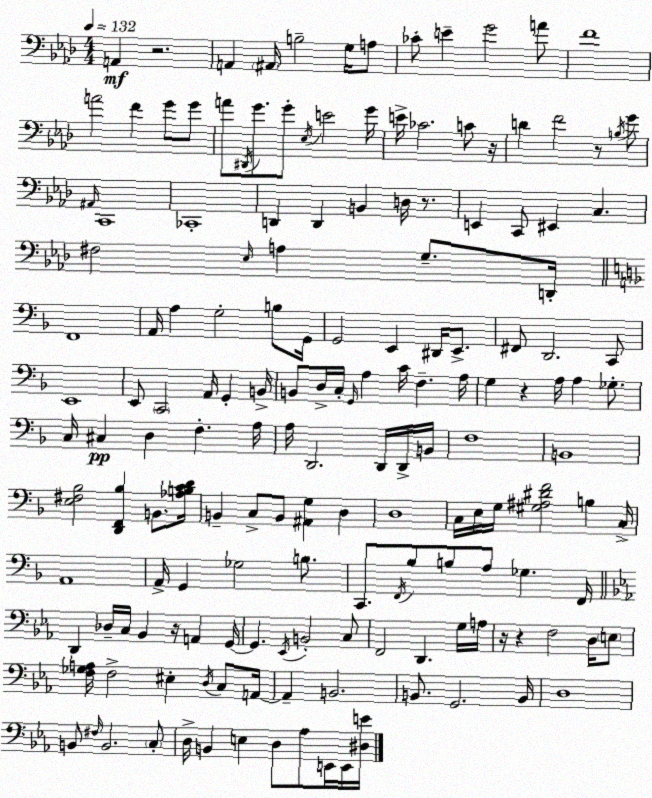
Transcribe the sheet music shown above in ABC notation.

X:1
T:
M:4/4
L:1/8
Q:1/4=132
K:Ab clef=bass
!mf!=A,,2 z6 | =A,,2 ^A,,/2 !tenuto!=B,4 G,/2 =A, | ._C !tenuto!=E2 G4 =A | F8 |
=A4 F2 G G | =A {/^D,,/2} G3/2 .G {/E,/2} =E4 G/2 | !accent!=E/2 _C6 =C z/2 | =D2 F4 z {/=B,/2} G |
{^A,,/2} C,,8 | ._C,,8 | =D,,2 =D,,2 =B,,2 =D,/2 z3/2 | =E,,2 C,, ^E,,2 C,3 |
^F,4 {E,/2} =A,2 !tenuto!G,3/2 .=D,,/2 ||
K:Dm clef=bass
F,,8 | A,,/2 A,2 .G,4 =B, G,,/2 | G,,4 E,,2 ^D,,/2 !accent!E,,3/2 | ^F,, D,,6 C,, |
E,,8 | E,, C,,4 A,,/2 .G,,2 !accent!=B,,/2 | =B,, !accent!D,/2 .C,/2 {G,,/2} A,2 C/2 !tenuto!F,3 A,/2 | G,2 z2 A,/2 A,2 ._G,3/2 |
C,/2 !pp!^C,2 D,2 .F,3 A,/2 | A,/2 D,,6 D,,/2 !accent!D,,/2 =B,,/2 | F,8 | =B,,8 |
[E,^F,B,]4 [D,,=F,,B,]2 =B,,3/2 [_A,=B,CD]/2 | !tenuto!=B,,2 !accent!C, =B,, [^A,,G,]2 D,2 | D,8 | C,/2 E,/2 G,/2 [^G,^A,^DF]4 =B,2 !accent!C,/2 |
A,,8 | !accent!A,,/2 G,,2 _G,4 =B,3/2 | C,,3/2 {/F,,/2} B, =B, A, _G,3 F,,/2 ||
K:Cm clef=bass
D,,2 !tenuto!_D,/2 C,/2 B,,2 z/2 =A,,2 G,,/2- | G,,3 {/E,,/2} .=B,,4 C, | F,,4 D,,3 G,/2 =A,/2 | z/2 z2 F,4 D,/2 =E, |
[F,_G,=A,]/2 !accent!F,4 .^E,2 {/D,/2} C, =A,,/2- | !tenuto!=A,,2 =B,,6 | =B,,3/2 G,,6 =B,,/2 | D,8 |
=B,, {^F,/2} =B,,6 .C, | !accent!D,/2 =B,,2 =E,2 D, A, =E,,/2 =E,,/2 [^D,=E]/2 |]